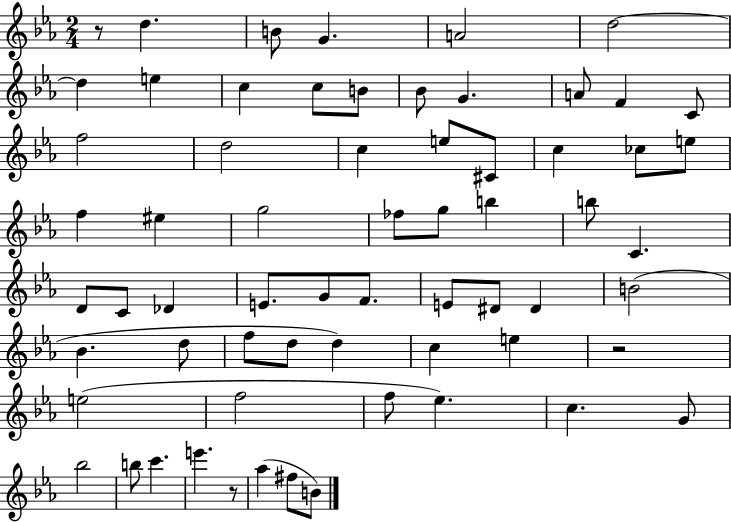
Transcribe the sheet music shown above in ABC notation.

X:1
T:
M:2/4
L:1/8
K:Eb
z d3 | =B G3 | =A4 | d4- |
d2 =e2 | c2 c =B | B G3 | =A F2 C |
f4 | d4 | c2 =e ^C | c2 _c =e |
f2 ^e2 | g4 | _f g =b2 | =b C3 |
D C _D2 | =E3/2 G F3/2 | =E ^D ^D2 | (=B4 |
B3 d | f d d2) | c2 =e2 | z4 |
(=e4 | f4 | f e3) | c3 G |
b4 | =b c'3 | =e'3 z | (a2 ^f =B) |]